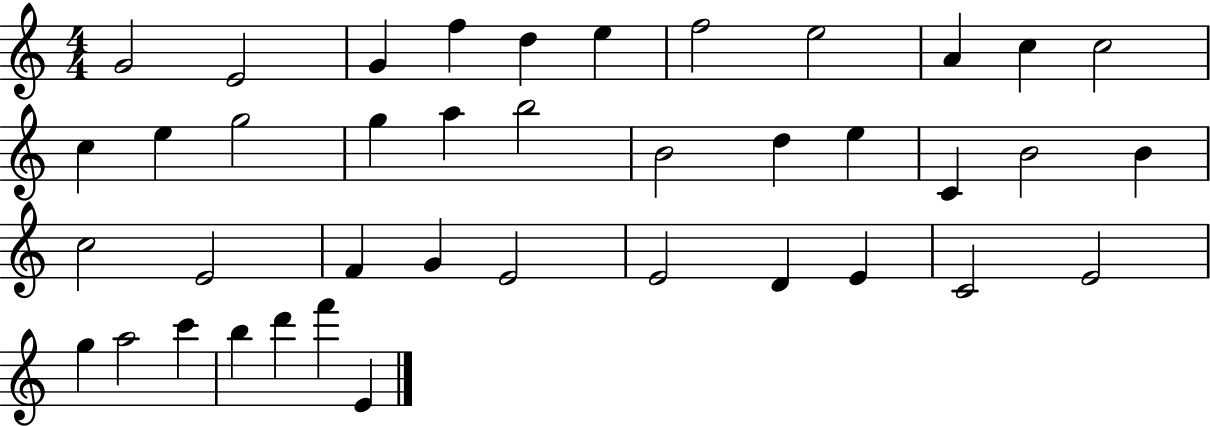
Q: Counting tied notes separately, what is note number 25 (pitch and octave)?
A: E4